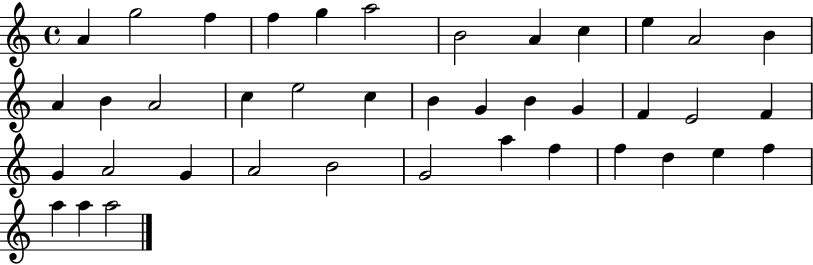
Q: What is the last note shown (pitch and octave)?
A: A5